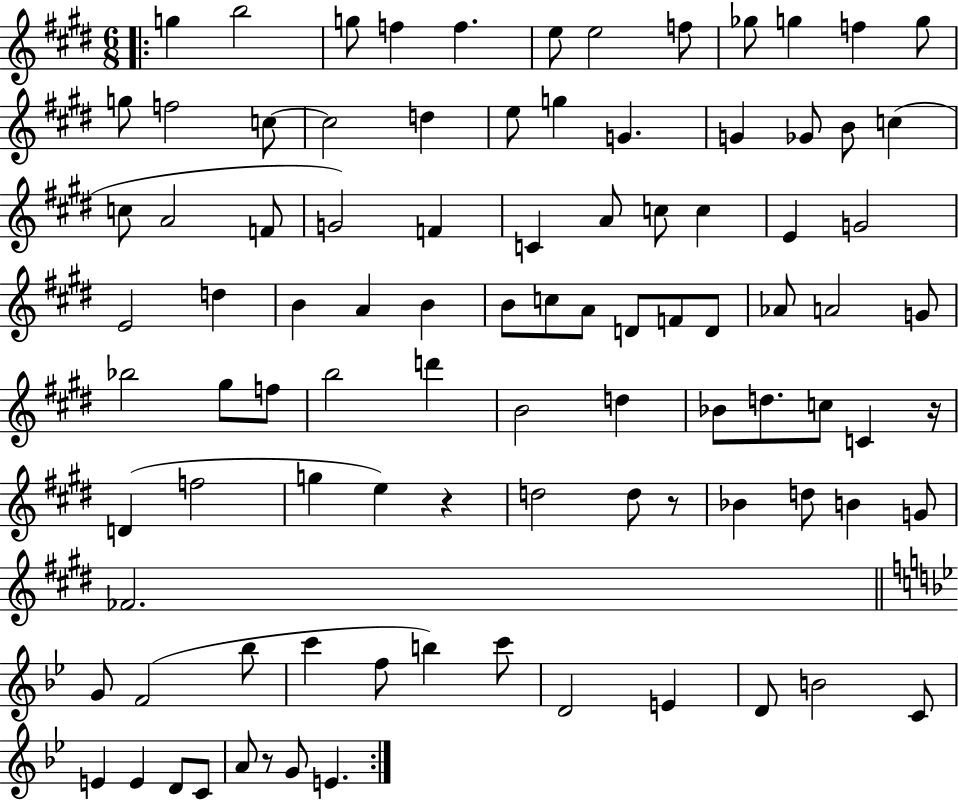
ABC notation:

X:1
T:
M:6/8
L:1/8
K:E
|: =g2 b4 | =g =f2 =f3 | e e4 =f | _g =g2 =f2 =g |
=g =f4 =c- | =c4 =d2 | e =g2 =G3 | =G2 _G B (=c2 |
=c A4 =F | =G4) =F2 | =C2 A =c =c2 | E2 =G4 |
E4 =d2 | B2 A2 B2 | B =c A =D =F =D | _A =A4 =G |
_b4 g =f | b4 =d'2 | B4 =d2 | _B =d3/2 =c =C2 z/2 |
(=D2 =f4 | =g2 e2) z2 | =d4 =d z | _B2 =d =B2 =G |
_F6 ||
K:Gm
G (F4 b | c'2 f =b2) c' | D4 =E2 | D =B4 C |
=E2 =E2 D C | A z G =E3 :|